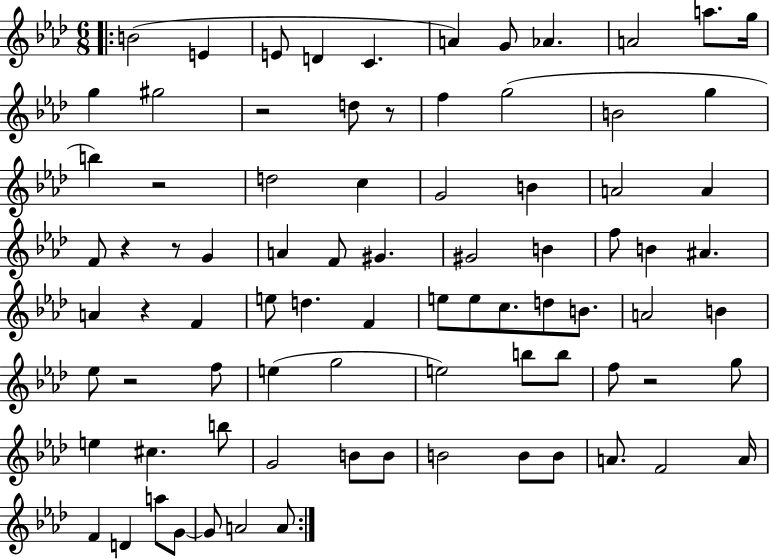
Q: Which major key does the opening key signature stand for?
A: Ab major